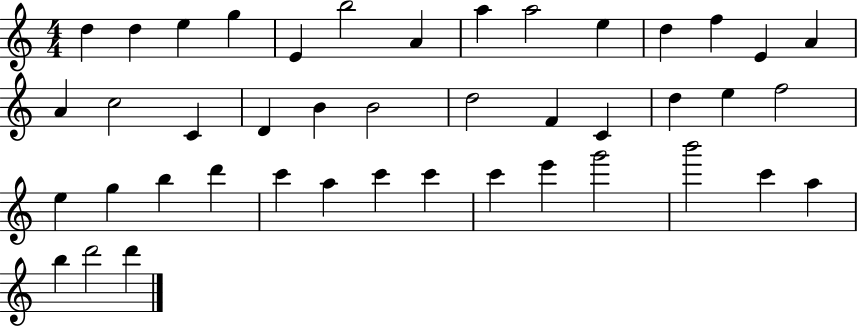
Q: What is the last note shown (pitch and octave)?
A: D6